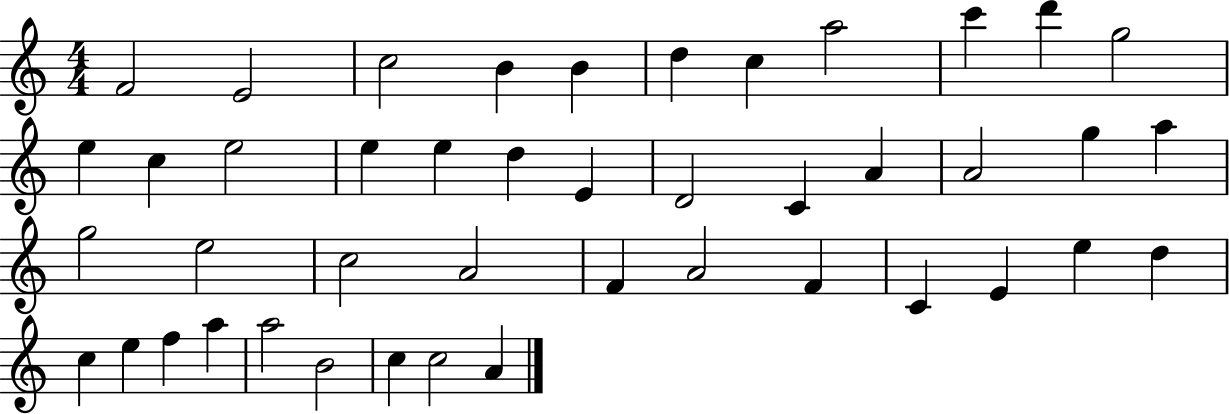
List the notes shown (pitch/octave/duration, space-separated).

F4/h E4/h C5/h B4/q B4/q D5/q C5/q A5/h C6/q D6/q G5/h E5/q C5/q E5/h E5/q E5/q D5/q E4/q D4/h C4/q A4/q A4/h G5/q A5/q G5/h E5/h C5/h A4/h F4/q A4/h F4/q C4/q E4/q E5/q D5/q C5/q E5/q F5/q A5/q A5/h B4/h C5/q C5/h A4/q